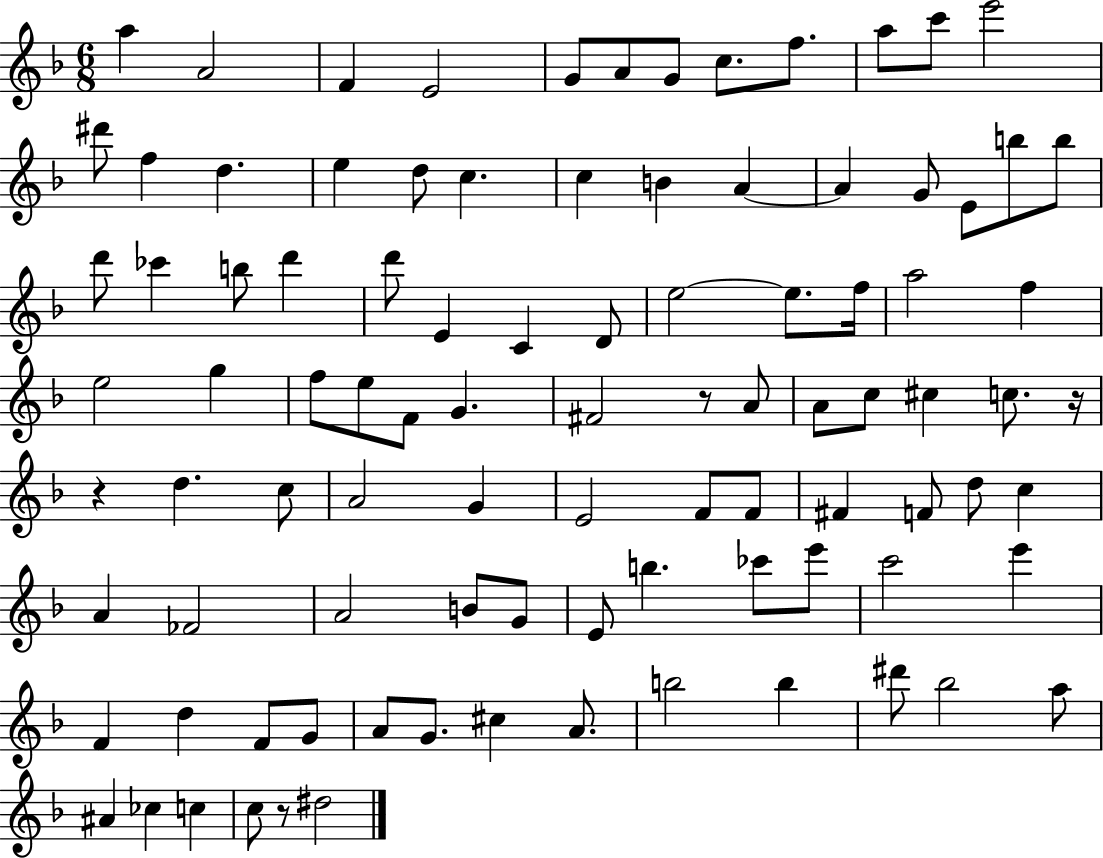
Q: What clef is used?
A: treble